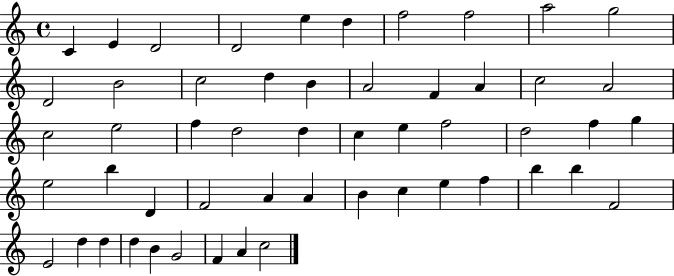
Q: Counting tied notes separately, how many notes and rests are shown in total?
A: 53